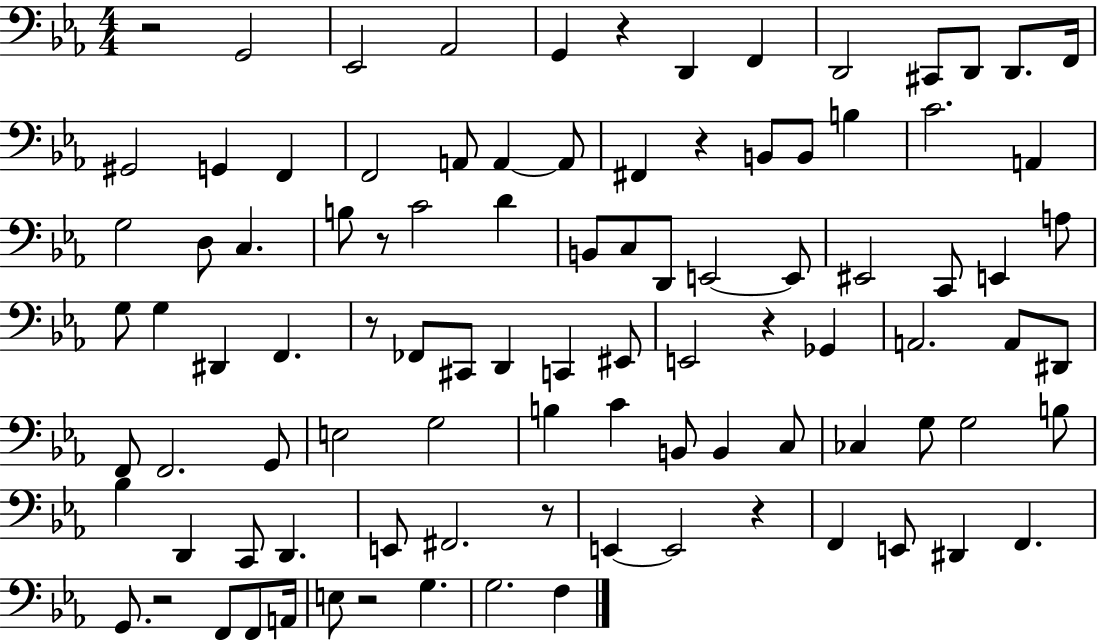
X:1
T:
M:4/4
L:1/8
K:Eb clef=bass
z4 G,,4 | E,,4 A,,4 | G,,2 z2 D,,2 F,,2 | D,,4 ^C,, D,, D,,3/2 F,,/2 |
^G,,4 =G,,2 F,,2 | F,,4 =A,, =A,,2- =A,, | ^F,,2 z2 =B,, =B,, =B,2 | C6 =A,,2 |
G,4 D, C,3 | =B, z C4 D2 | =B,, C, D,, =E,,4- =E,, | ^E,,4 C,, =E,,2 =A, |
G, G,2 ^D,,2 F,,3 | z _F,, ^C,, D,,2 =C,,2 ^E,, | =E,,4 z2 _G,,2 | =A,,6 =A,, ^D,, |
F,, F,,6 G,, | =E,4 G,4 | =B,2 C2 =B,, =B,,2 C, | _C,2 G, G,4 =B, |
B,2 D,,2 C,, D,,3 | =E,, ^F,,6 z | =E,,2- =E,,4 z2 | F,,2 =E,, ^D,,2 F,,3 |
G,,3/2 z4 F,, F,, =A,,/2 | =E, z4 G,3 | G,6 F,2 |]